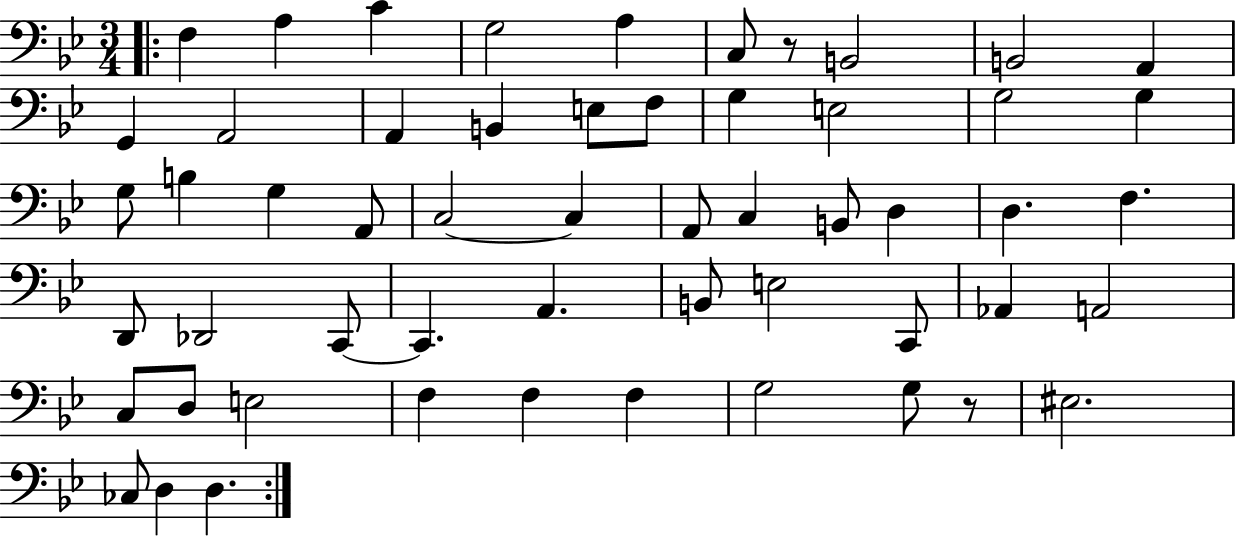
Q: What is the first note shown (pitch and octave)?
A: F3